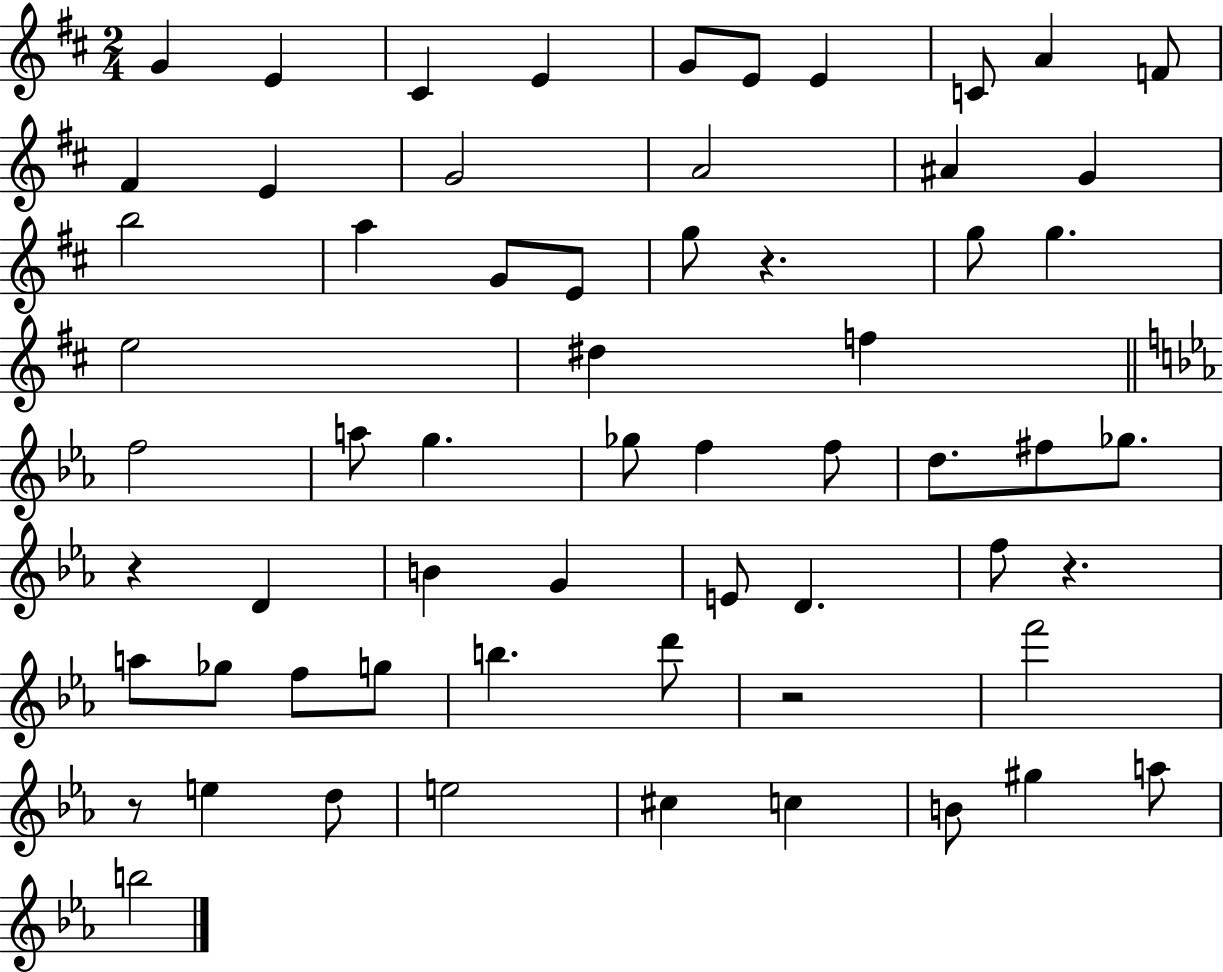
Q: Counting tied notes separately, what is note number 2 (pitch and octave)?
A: E4